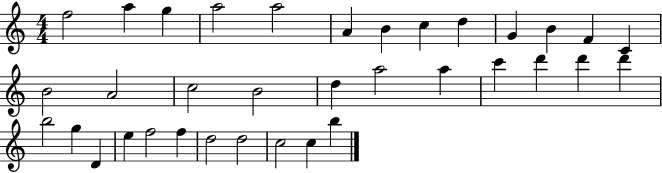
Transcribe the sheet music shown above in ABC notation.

X:1
T:
M:4/4
L:1/8
K:C
f4 a2 g2 | a4 a4 | A2 B2 c2 d2 | G2 B2 F2 C2 |
B4 A4 | c4 B4 | d2 a4 a2 | c'2 d'2 d'2 d'2 |
b4 g2 D2 | e2 f4 f2 | d4 d4 | c4 c2 b2 |]